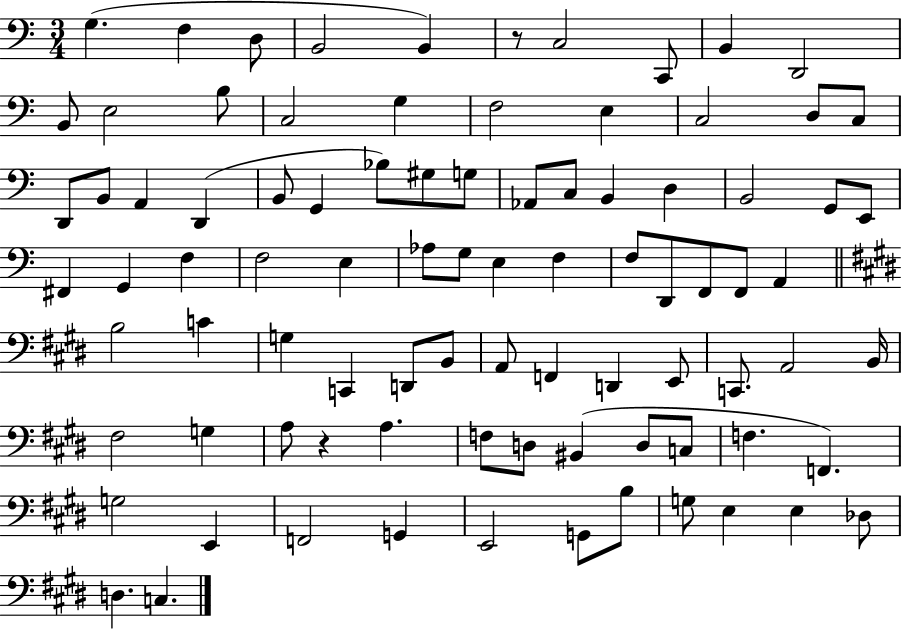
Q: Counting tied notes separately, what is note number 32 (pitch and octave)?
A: D3